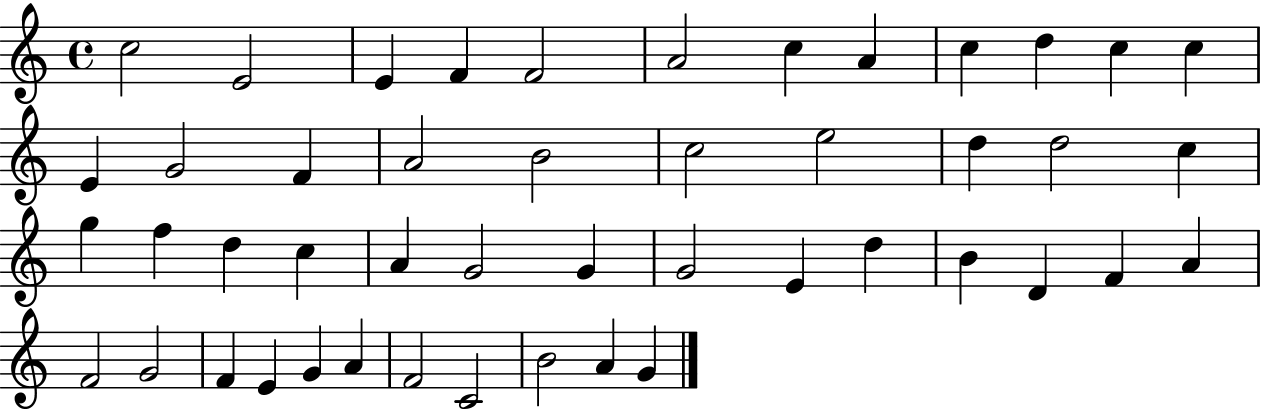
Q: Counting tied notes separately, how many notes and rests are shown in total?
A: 47